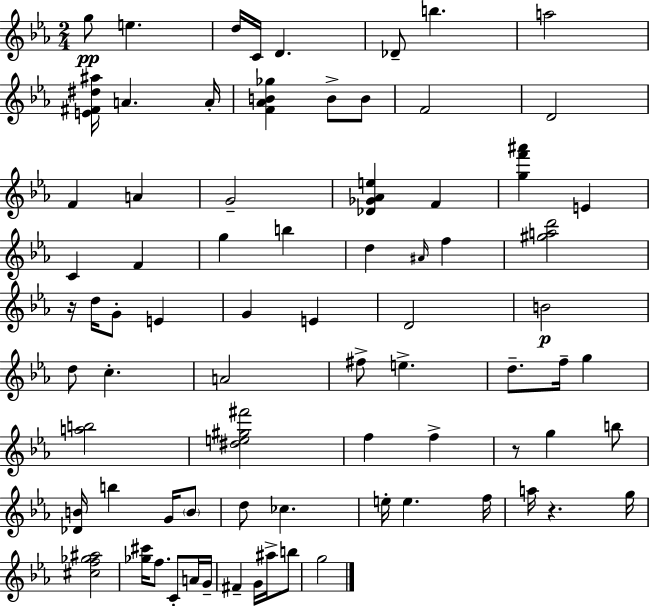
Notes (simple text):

G5/e E5/q. D5/s C4/s D4/q. Db4/e B5/q. A5/h [E4,F#4,D#5,A#5]/s A4/q. A4/s [F4,Ab4,B4,Gb5]/q B4/e B4/e F4/h D4/h F4/q A4/q G4/h [Db4,Gb4,Ab4,E5]/q F4/q [G5,F6,A#6]/q E4/q C4/q F4/q G5/q B5/q D5/q {A#4/s} F5/q [G#5,A5,D6]/h R/s D5/s G4/e E4/q G4/q E4/q D4/h B4/h D5/e C5/q. A4/h F#5/e E5/q. D5/e. F5/s G5/q [A5,B5]/h [D#5,E5,G#5,F#6]/h F5/q F5/q R/e G5/q B5/e [Db4,B4]/s B5/q G4/s B4/e D5/e Cb5/q. E5/s E5/q. F5/s A5/s R/q. G5/s [C#5,F5,Gb5,A#5]/h [Gb5,C#6]/s F5/e. C4/e A4/s G4/s F#4/q G4/s A#5/s B5/e G5/h